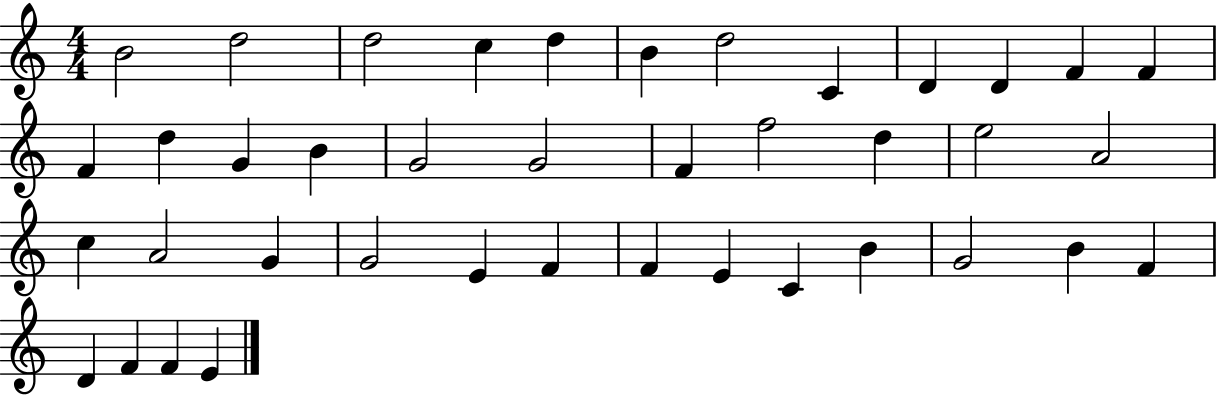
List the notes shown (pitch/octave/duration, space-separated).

B4/h D5/h D5/h C5/q D5/q B4/q D5/h C4/q D4/q D4/q F4/q F4/q F4/q D5/q G4/q B4/q G4/h G4/h F4/q F5/h D5/q E5/h A4/h C5/q A4/h G4/q G4/h E4/q F4/q F4/q E4/q C4/q B4/q G4/h B4/q F4/q D4/q F4/q F4/q E4/q